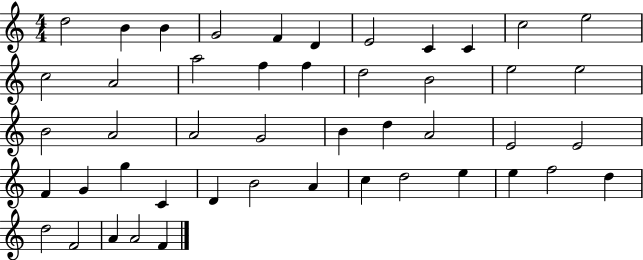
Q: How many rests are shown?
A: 0